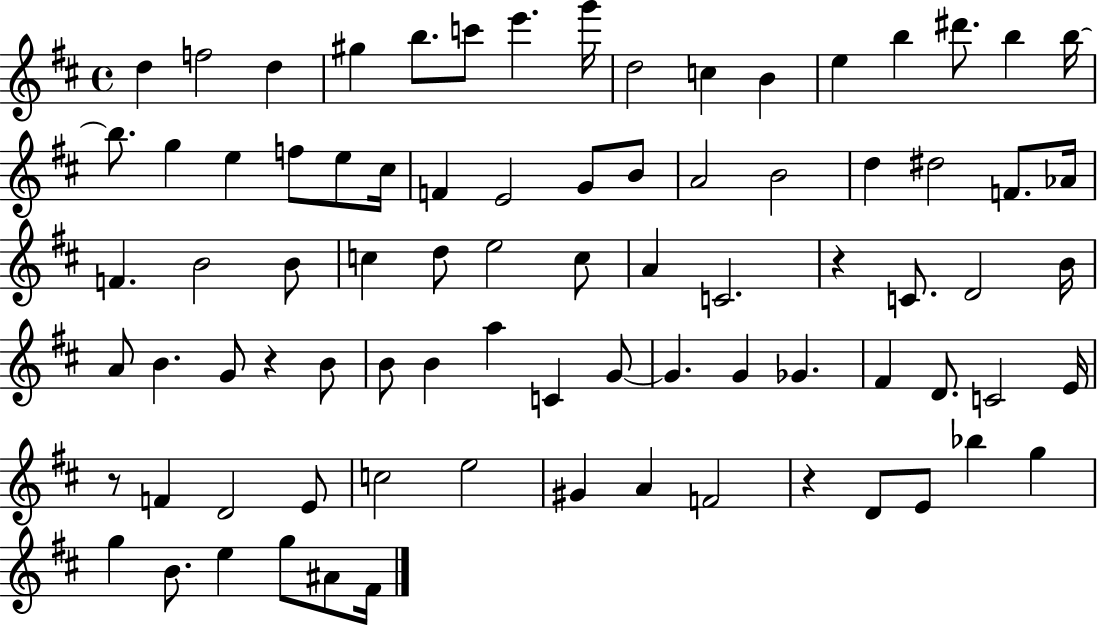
{
  \clef treble
  \time 4/4
  \defaultTimeSignature
  \key d \major
  d''4 f''2 d''4 | gis''4 b''8. c'''8 e'''4. g'''16 | d''2 c''4 b'4 | e''4 b''4 dis'''8. b''4 b''16~ | \break b''8. g''4 e''4 f''8 e''8 cis''16 | f'4 e'2 g'8 b'8 | a'2 b'2 | d''4 dis''2 f'8. aes'16 | \break f'4. b'2 b'8 | c''4 d''8 e''2 c''8 | a'4 c'2. | r4 c'8. d'2 b'16 | \break a'8 b'4. g'8 r4 b'8 | b'8 b'4 a''4 c'4 g'8~ | g'4. g'4 ges'4. | fis'4 d'8. c'2 e'16 | \break r8 f'4 d'2 e'8 | c''2 e''2 | gis'4 a'4 f'2 | r4 d'8 e'8 bes''4 g''4 | \break g''4 b'8. e''4 g''8 ais'8 fis'16 | \bar "|."
}